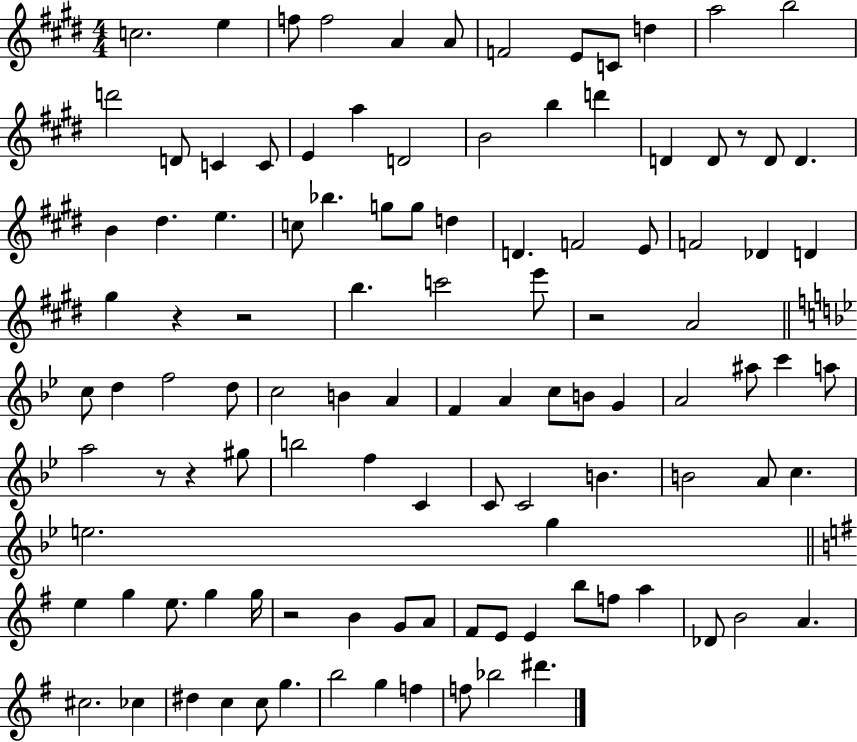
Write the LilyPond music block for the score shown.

{
  \clef treble
  \numericTimeSignature
  \time 4/4
  \key e \major
  c''2. e''4 | f''8 f''2 a'4 a'8 | f'2 e'8 c'8 d''4 | a''2 b''2 | \break d'''2 d'8 c'4 c'8 | e'4 a''4 d'2 | b'2 b''4 d'''4 | d'4 d'8 r8 d'8 d'4. | \break b'4 dis''4. e''4. | c''8 bes''4. g''8 g''8 d''4 | d'4. f'2 e'8 | f'2 des'4 d'4 | \break gis''4 r4 r2 | b''4. c'''2 e'''8 | r2 a'2 | \bar "||" \break \key bes \major c''8 d''4 f''2 d''8 | c''2 b'4 a'4 | f'4 a'4 c''8 b'8 g'4 | a'2 ais''8 c'''4 a''8 | \break a''2 r8 r4 gis''8 | b''2 f''4 c'4 | c'8 c'2 b'4. | b'2 a'8 c''4. | \break e''2. g''4 | \bar "||" \break \key g \major e''4 g''4 e''8. g''4 g''16 | r2 b'4 g'8 a'8 | fis'8 e'8 e'4 b''8 f''8 a''4 | des'8 b'2 a'4. | \break cis''2. ces''4 | dis''4 c''4 c''8 g''4. | b''2 g''4 f''4 | f''8 bes''2 dis'''4. | \break \bar "|."
}